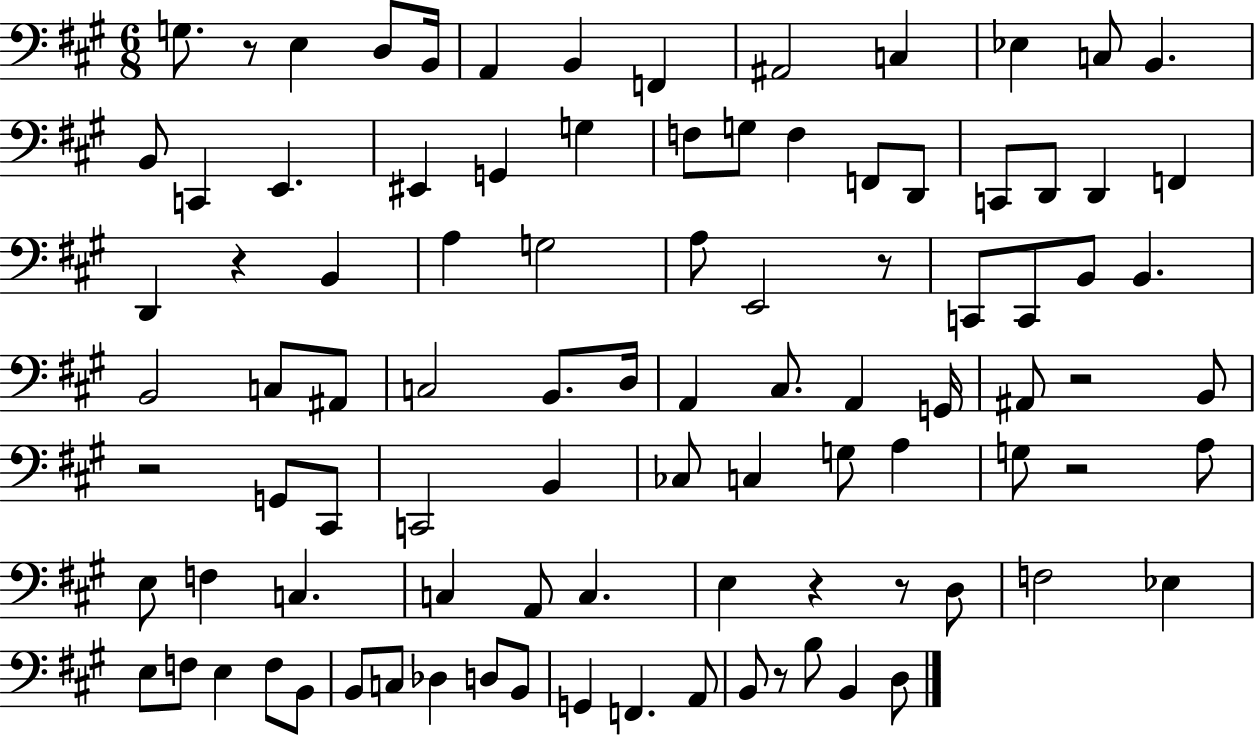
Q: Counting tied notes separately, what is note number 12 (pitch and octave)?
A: B2